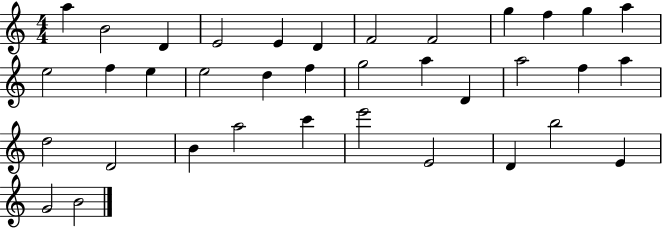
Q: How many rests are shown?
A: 0